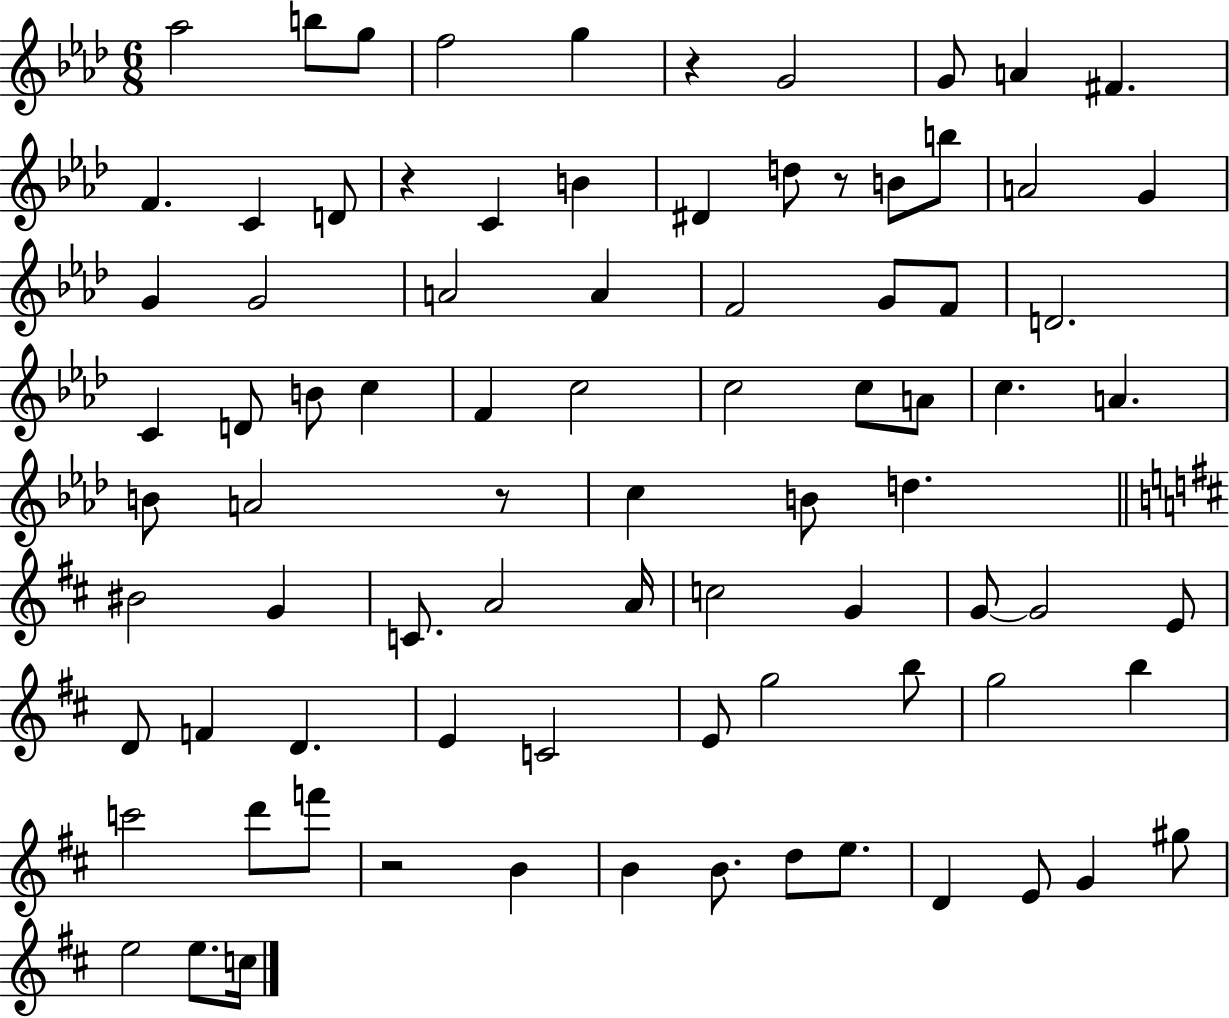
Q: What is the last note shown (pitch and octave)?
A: C5